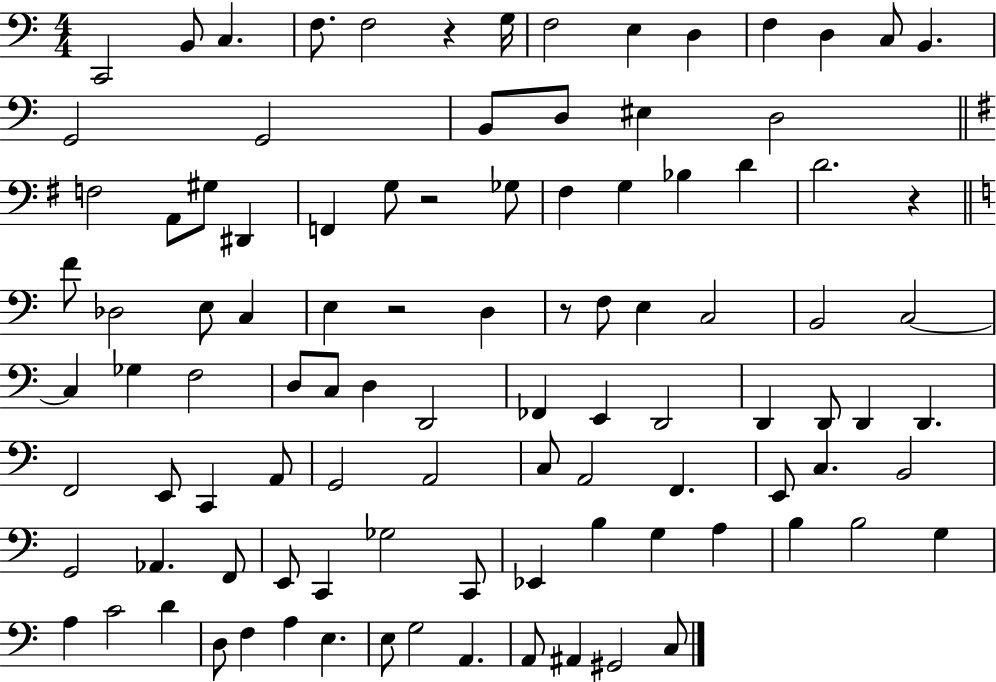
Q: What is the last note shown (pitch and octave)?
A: C3